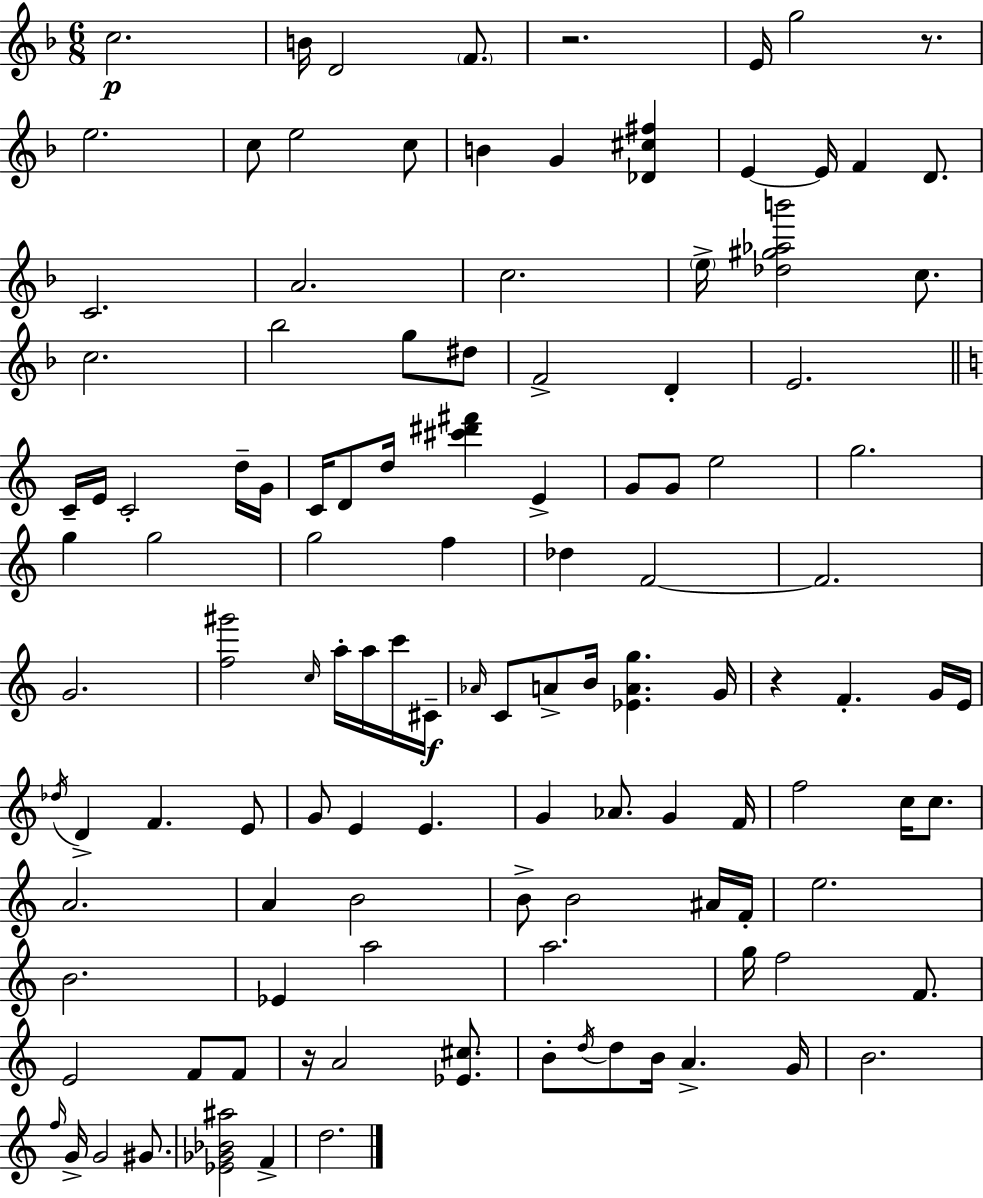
C5/h. B4/s D4/h F4/e. R/h. E4/s G5/h R/e. E5/h. C5/e E5/h C5/e B4/q G4/q [Db4,C#5,F#5]/q E4/q E4/s F4/q D4/e. C4/h. A4/h. C5/h. E5/s [Db5,G#5,Ab5,B6]/h C5/e. C5/h. Bb5/h G5/e D#5/e F4/h D4/q E4/h. C4/s E4/s C4/h D5/s G4/s C4/s D4/e D5/s [C#6,D#6,F#6]/q E4/q G4/e G4/e E5/h G5/h. G5/q G5/h G5/h F5/q Db5/q F4/h F4/h. G4/h. [F5,G#6]/h {C5/s} A5/s A5/s C6/s C#4/s {Ab4/s} C4/e A4/e B4/s [Eb4,A4,G5]/q. G4/s R/q F4/q. G4/s E4/s {Db5/s} D4/q F4/q. E4/e G4/e E4/q E4/q. G4/q Ab4/e. G4/q F4/s F5/h C5/s C5/e. A4/h. A4/q B4/h B4/e B4/h A#4/s F4/s E5/h. B4/h. Eb4/q A5/h A5/h. G5/s F5/h F4/e. E4/h F4/e F4/e R/s A4/h [Eb4,C#5]/e. B4/e {D5/s} D5/e B4/s A4/q. G4/s B4/h. {F5/s} G4/s G4/h G#4/e. [Eb4,Gb4,Bb4,A#5]/h F4/q D5/h.